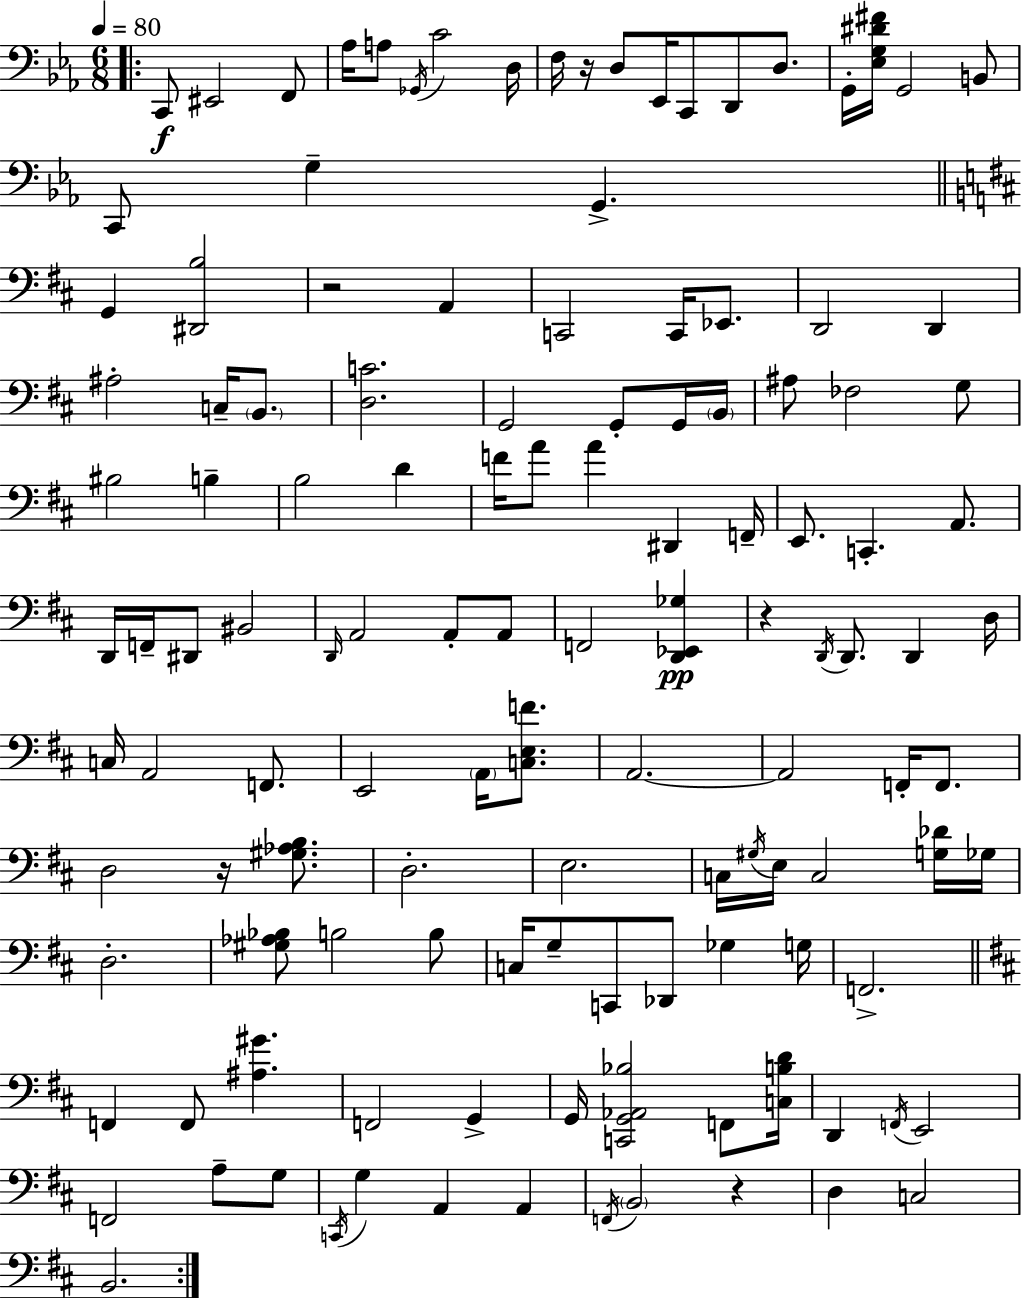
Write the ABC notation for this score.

X:1
T:
M:6/8
L:1/8
Q:1/4=80
K:Eb clef=bass
|: !f!C,, ^E,,4 F,, | A,/2 =A, {/_G,,/2} C4 D,/2 | F,/2 z/2 D, E,,/2 C,, D,, D,3/2 | .G,,/2 [E,G,^D^F]/2 G,,4 =B,, |
C,, !tenuto!G,2 !accent!G,,3 ||
K:Bm clef=bass
G,,2 [^D,,B,]4 | z4 A,,2 | =C,,4 =C,,/2 _E,,3/2 | D,,4 D,,2 |
.^A,4 !tenuto!=C,/2 B,,3/2 | [D,=C]6 | G,,4 .G,, G,,/2 B,,/2 | ^A, _F,4 G, |
^B,4 !tenuto!=B,2 | B,4 D2 | =F/2 A A2 ^D,,2 !tenuto!=F,,/2 | E,,3/2 .=C,,3 A,,3/2 |
D,,/2 !tenuto!=F,,/2 ^D,, ^B,,4 | {D,,/2} A,,4 .A,, A,, | =F,,4 !pp![D,,_E,,_G,]2 | z2 {/D,,/2} D,,3/2 D,,2 D,/2 |
=C,/2 A,,4 =F,,3/2 | E,,4 A,,/2 [=C,E,=F]3/2 | A,,6- | A,,4 .=F,,/2 =F,,3/2 |
D,4 z/2 [^G,_A,B,]3/2 | .D,6 | E,6 | =C,/2 {/^G,/2} E,/2 =C,4 [=G,_D]/2 _G,/2 |
.D,6 | [^G,_A,_B,] =B,4 =B, | =C,/2 !tenuto!G, =C,, _D,, _G,2 =G,/2 | !accent!=F,,6 ||
K:Bm clef=bass
=F,,2 =F,, [^A,^G]3 | =F,,4 !accent!G,,2 | G,,/2 [=C,,G,,_A,,_B,]4 =F,, [=C,=B,D]/2 | D,,2 {/=F,,/2} E,,4 |
=F,,4 !tenuto!A, G, | {/=C,,/2} G,2 A,,2 A,,2 | {/=F,,/2} B,,4 z2 | D,2 =C,4 |
B,,6 :|